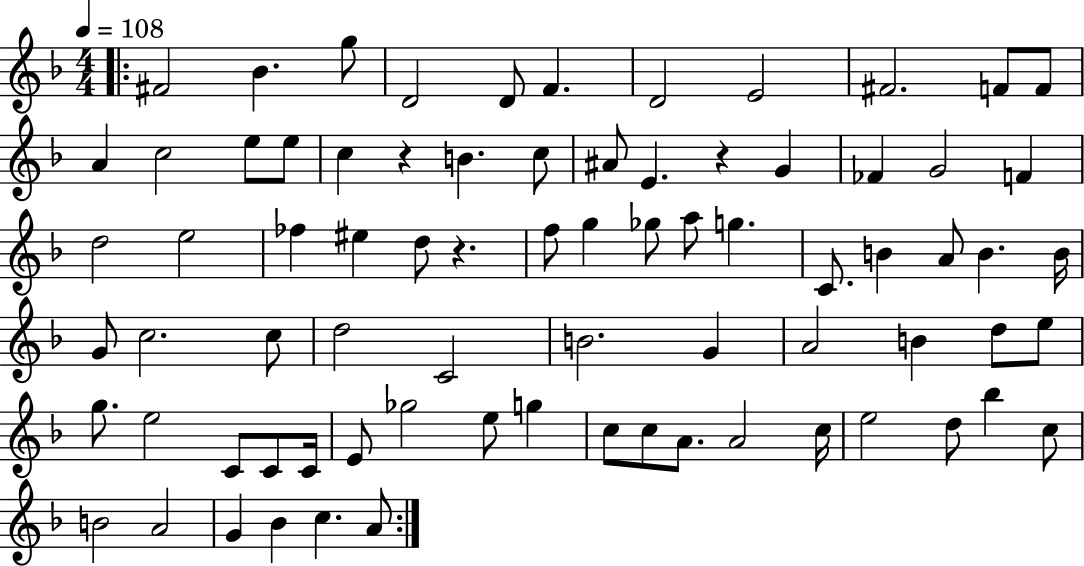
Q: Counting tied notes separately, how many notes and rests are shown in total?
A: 77